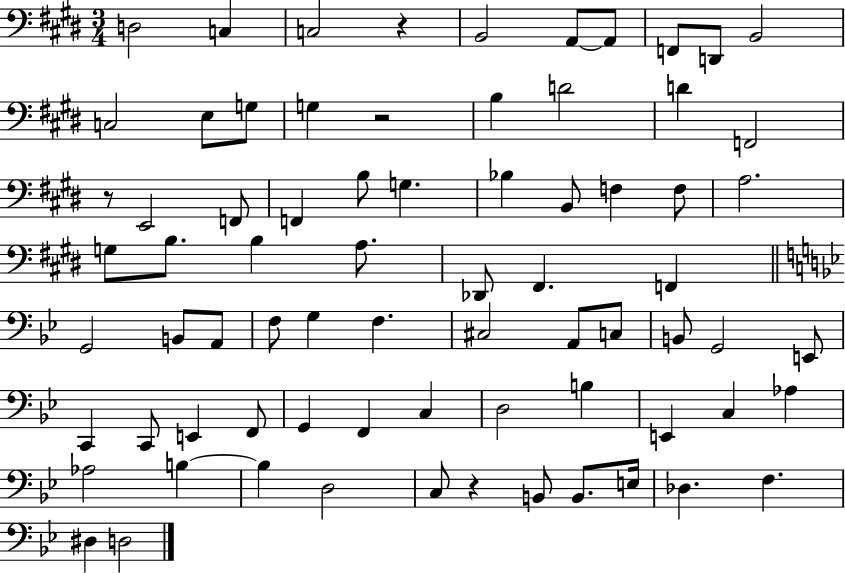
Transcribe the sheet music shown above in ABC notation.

X:1
T:
M:3/4
L:1/8
K:E clef=bass
=D,4 =C,2 | =C,4 z2 | B,,4 A,,- A,, | =F,, =D,, B,,4 |
=C,4 E, =G, | =G,2 z4 | B,2 =D4 | =D2 =F,,4 |
z E,,4 =F,, | =F,,2 B, =G,3 | _B,2 =B,, =F,2 =F, | A,6 |
=G, B,3/2 B,2 A,3/2 | _D,, F,,3 =F,,2 ||
K:Bb clef=bass
G,,4 =B,, A,, | F, G,2 F,3 | ^C,4 A,, =C, | =B,, G,,4 =E,, |
C,,2 C,, =E,,2 F,, | G,,2 F,,2 C,2 | D,4 =B,2 | =E,,2 C,2 _A,2 |
_A,4 =B,2- | =B,2 D,4 | C, z2 =B,, =B,,3/2 =E,/2 | _D,3 F,3 |
^D,2 =D,4 |]